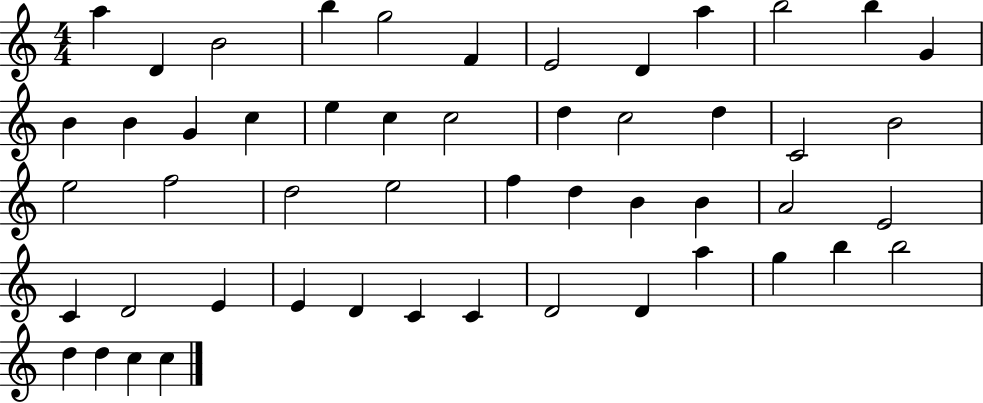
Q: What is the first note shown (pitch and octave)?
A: A5